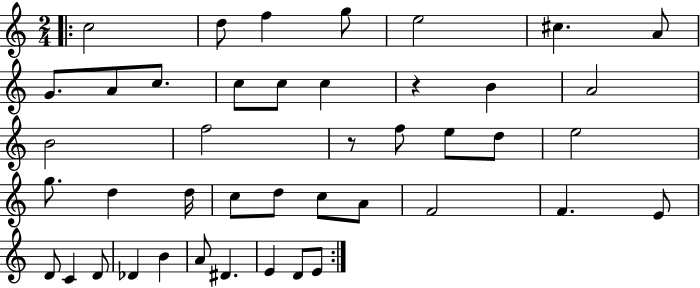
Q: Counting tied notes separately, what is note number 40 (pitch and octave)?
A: D4